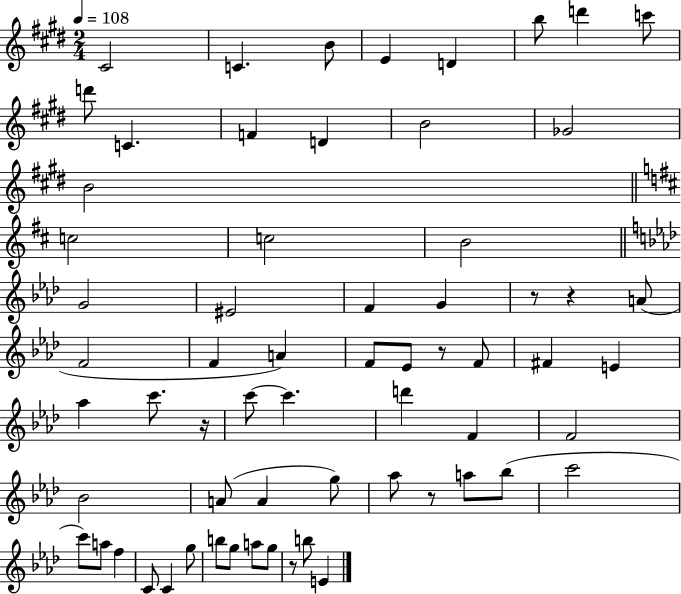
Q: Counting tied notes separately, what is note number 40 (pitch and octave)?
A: A4